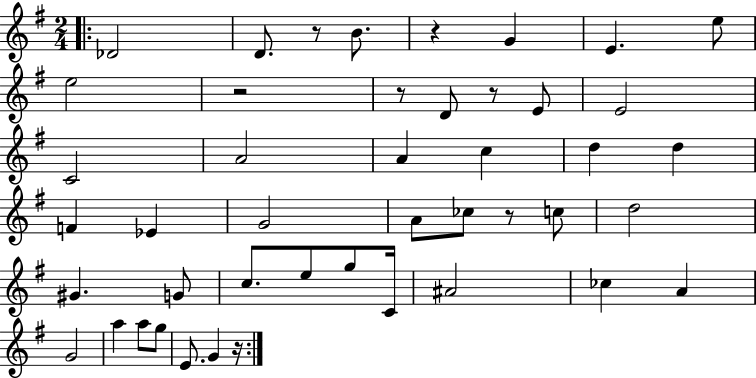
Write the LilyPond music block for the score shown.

{
  \clef treble
  \numericTimeSignature
  \time 2/4
  \key g \major
  \repeat volta 2 { \bar ".|:" des'2 | d'8. r8 b'8. | r4 g'4 | e'4. e''8 | \break e''2 | r2 | r8 d'8 r8 e'8 | e'2 | \break c'2 | a'2 | a'4 c''4 | d''4 d''4 | \break f'4 ees'4 | g'2 | a'8 ces''8 r8 c''8 | d''2 | \break gis'4. g'8 | c''8. e''8 g''8 c'16 | ais'2 | ces''4 a'4 | \break g'2 | a''4 a''8 g''8 | e'8. g'4 r16 | }
}